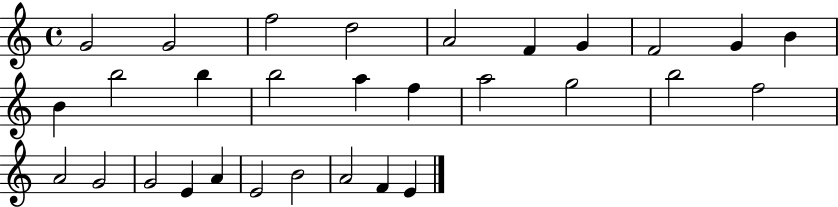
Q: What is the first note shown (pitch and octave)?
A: G4